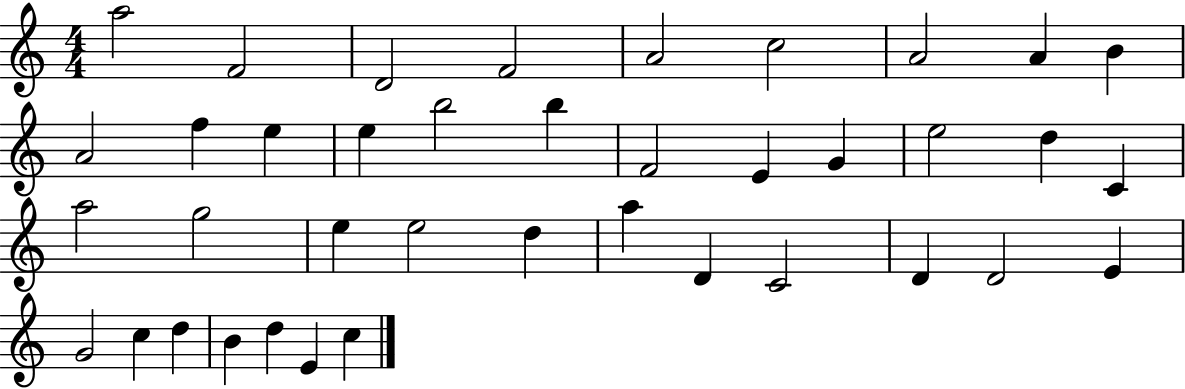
A5/h F4/h D4/h F4/h A4/h C5/h A4/h A4/q B4/q A4/h F5/q E5/q E5/q B5/h B5/q F4/h E4/q G4/q E5/h D5/q C4/q A5/h G5/h E5/q E5/h D5/q A5/q D4/q C4/h D4/q D4/h E4/q G4/h C5/q D5/q B4/q D5/q E4/q C5/q